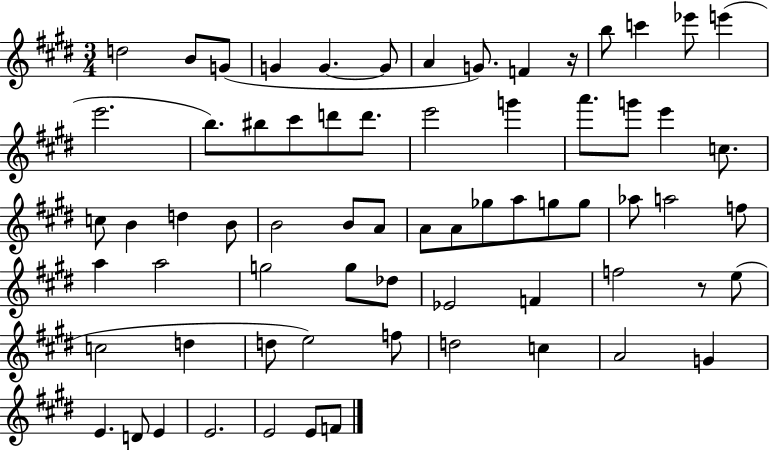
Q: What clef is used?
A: treble